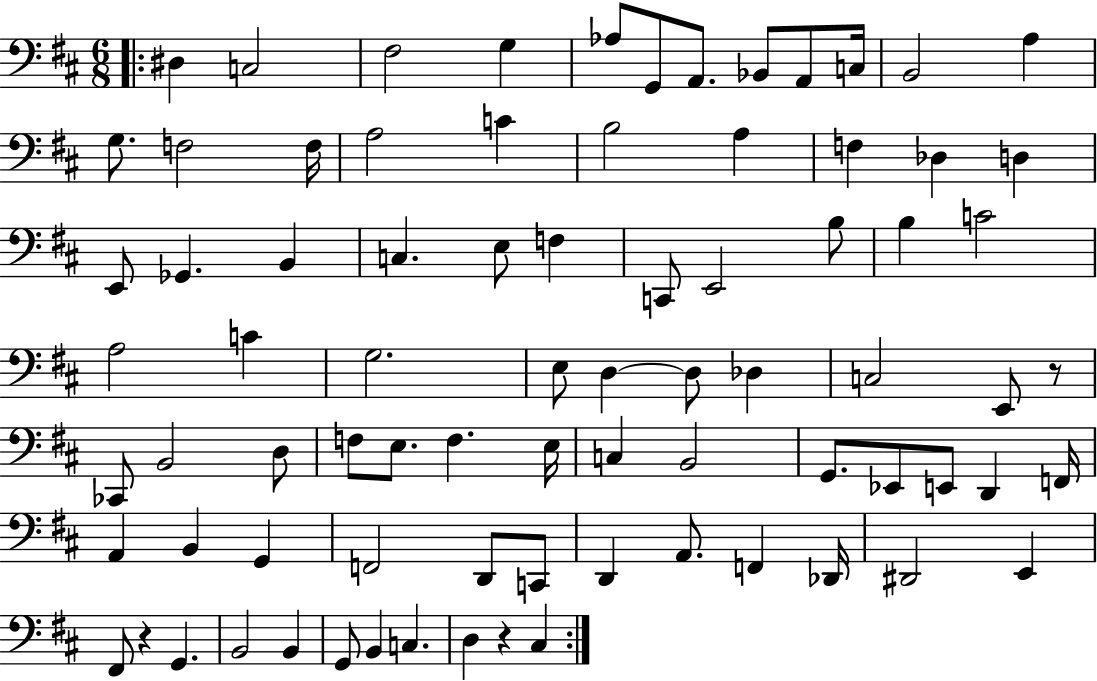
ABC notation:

X:1
T:
M:6/8
L:1/8
K:D clef=bass
|: ^D,2 =C,4 | F,4 G,2 | _A, G,, =A,,3/2 _B,, =A,, =C,/2 | B,,4 A,2 |
G,3/2 =F,4 =F,/2 | A,4 =C2 | B,4 A,2 | =F,2 _D,2 =D,2 |
E,, _G,,3 B,,2 | =C,3 E, =F,2 | =C,, E,,4 B, | B,2 =C4 |
A,4 =C2 | G,6 | E, D,2- D, _D,2 | =C,4 E,, z |
_C,, B,,4 D, | =F, E,3/2 =F,3 E,/2 | =C,2 B,,4 | G,,3/2 _E,, =E,, D,,2 =F,,/2 |
A,,2 B,,2 G,,2 | =F,,4 D,, =C,, | D,,2 A,,3/2 =F,,2 _D,,/2 | ^D,,4 E,,2 |
F,, z2 G,,3 | B,,4 B,,2 | G,, B,,2 =C,3 | D,2 z2 C,2 :|